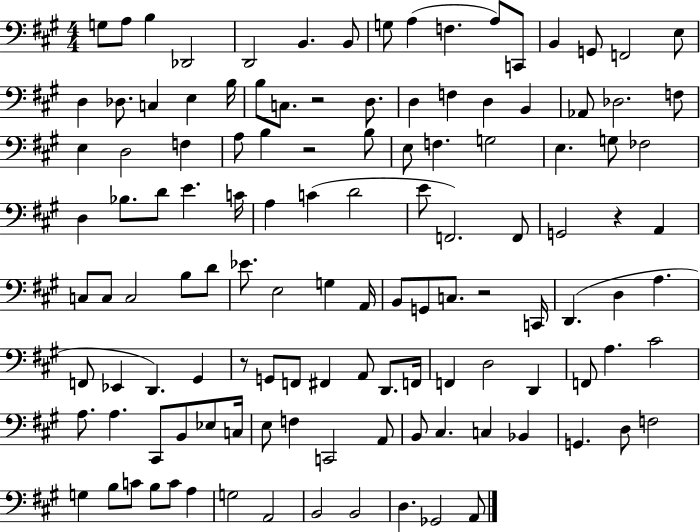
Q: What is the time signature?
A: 4/4